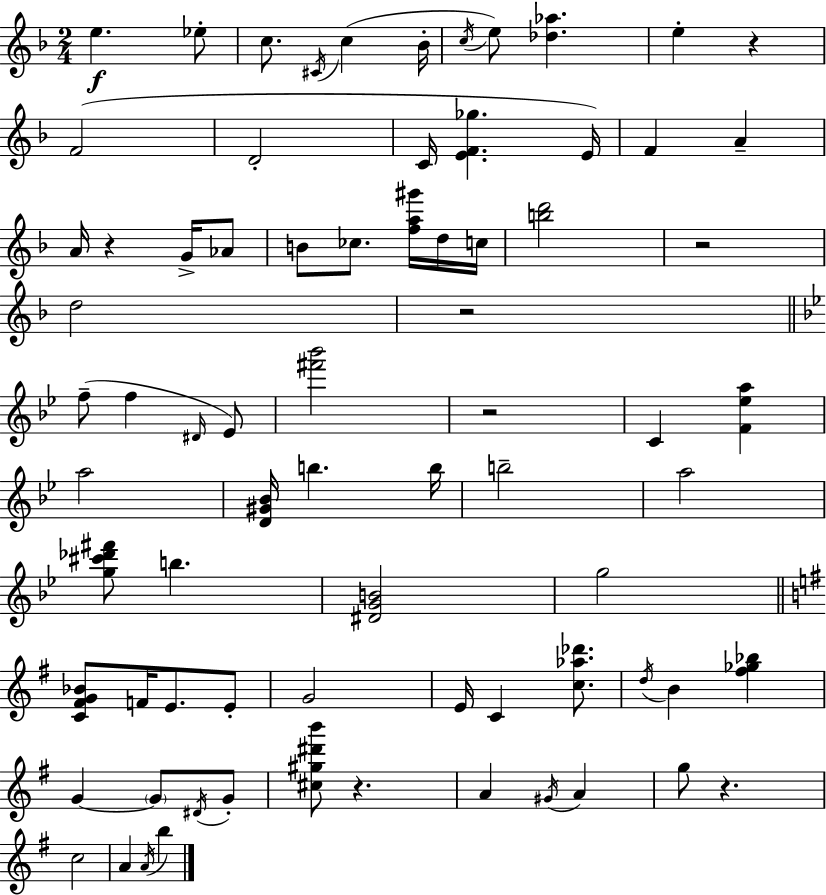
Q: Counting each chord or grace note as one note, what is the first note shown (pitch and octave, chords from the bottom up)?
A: E5